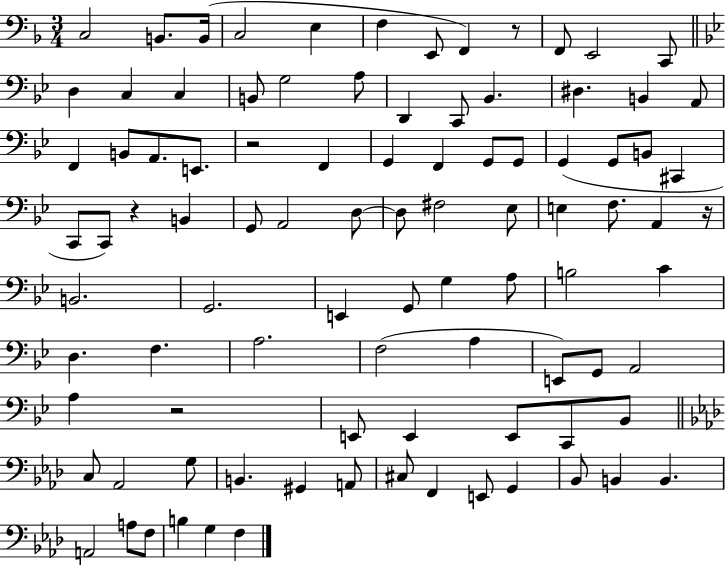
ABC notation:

X:1
T:
M:3/4
L:1/8
K:F clef=bass
C,4 =B,,3/2 (=B,,/2 | C,4 E,2 | F,2 E,, F,,2) z | F,, E,,4 C,, ||
K:Bb clef=bass
D,2 C,2 C,2 | =B,, G,4 A, | D,,2 C,, B,,3 | ^D,3 =B,,2 A,, |
F,,2 =B,, A,,3/2 =E,,3/2 | z4 F,,2 | G,,2 F,,2 G,, G,, | (G,,2 G,, =B,, ^C,,2 |
C,, C,,) z2 =B,,2 | G,, A,,4 D,- | D, ^F,4 E, | =E,2 F,3/2 A,,2 z/2 |
=B,,6 | G,,6 | =E,,2 G,, G,2 A, | =B,4 C2 |
D,3 F,3 | A,6 | (F,4 A,2 | =E,,) G,, A,,4 |
A,2 z4 | =E,, =E,,2 =E,, C,, B,, ||
K:Fm clef=bass
C, A,,4 G, | =B,,3 ^G,,2 =A,, | ^C, F,,2 =E,, G,,2 | B,, =B,,2 =B,,3 |
=A,,4 =A, F, | =B,2 G,2 F,2 |]